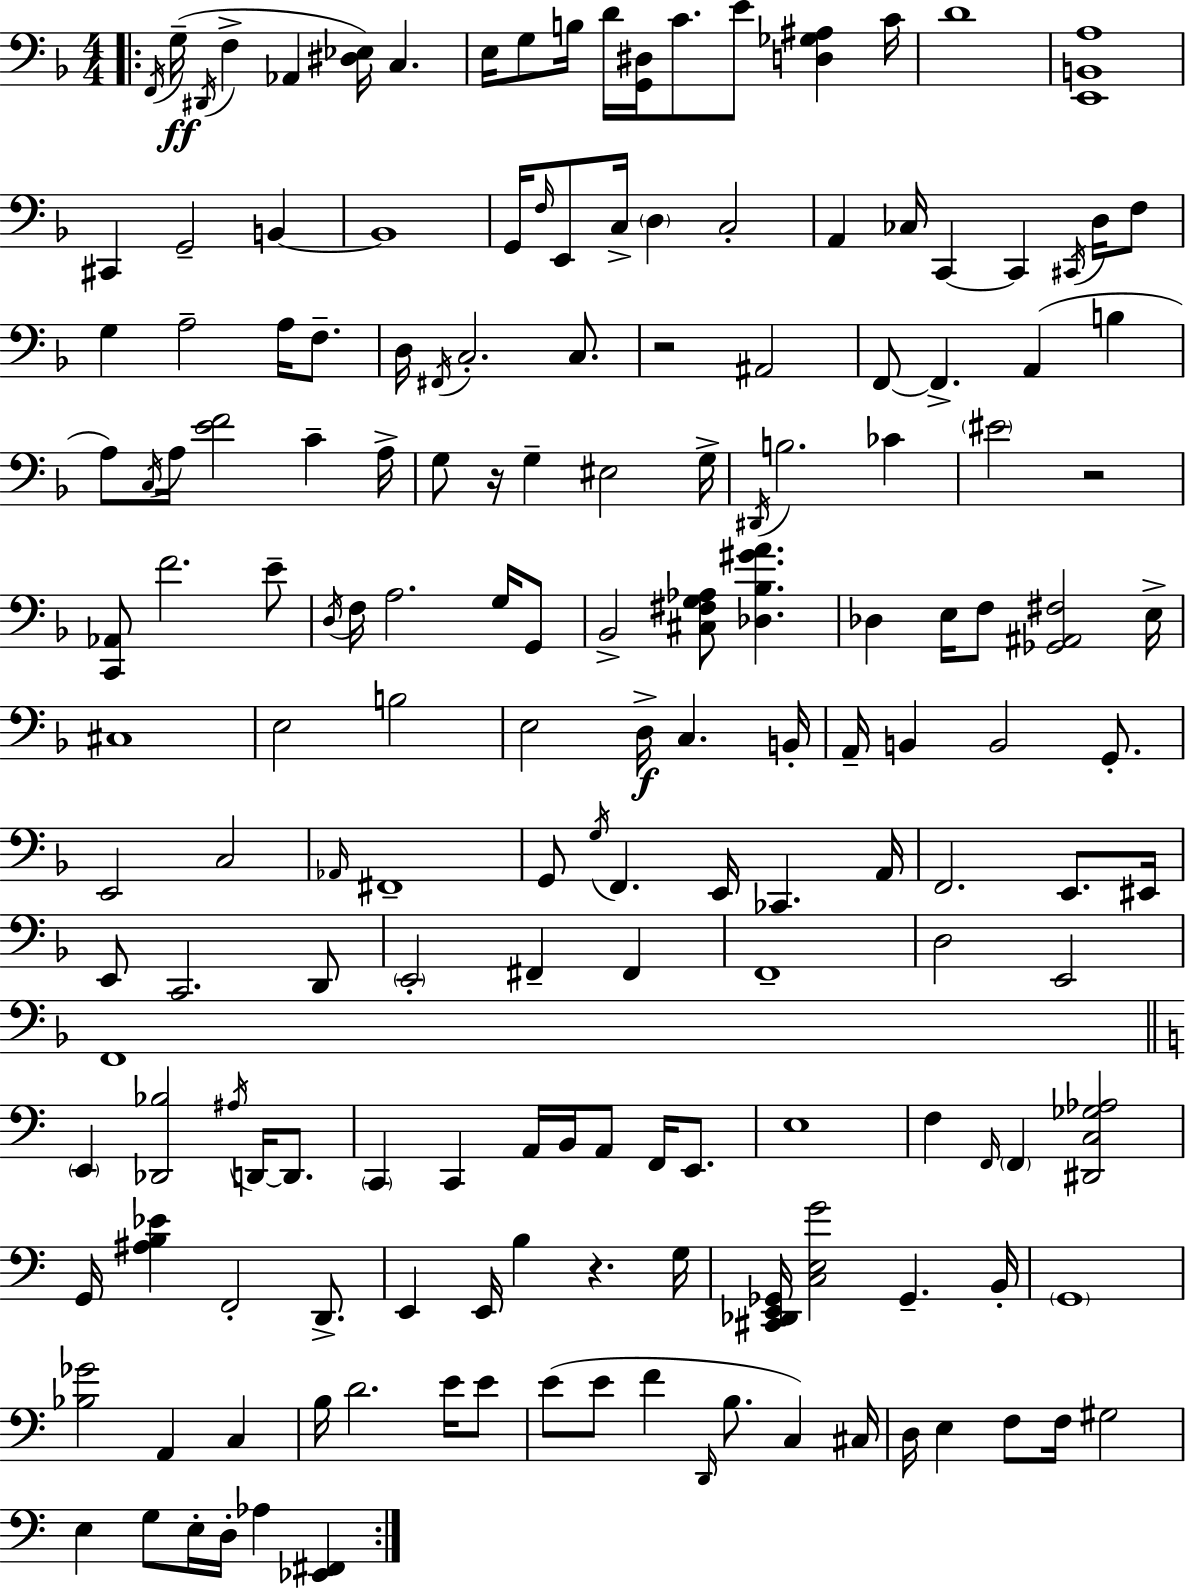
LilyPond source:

{
  \clef bass
  \numericTimeSignature
  \time 4/4
  \key d \minor
  \repeat volta 2 { \bar ".|:" \acciaccatura { f,16 }\ff g16--( \acciaccatura { dis,16 } f4-> aes,4 <dis ees>16) c4. | e16 g8 b16 d'16 <g, dis>16 c'8. e'8 <d ges ais>4 c'16 | d'1 | <e, b, a>1 | \break cis,4 g,2-- b,4~ | b,1 | g,16 \grace { f16 } e,8 c16-> \parenthesize d4 c2-. | a,4 ces16 c,4~ c,4 \acciaccatura { cis,16 } d16 f8 | \break g4 a2-- a16 f8.-- | d16 \acciaccatura { fis,16 } c2.-. c8. | r2 ais,2 | f,8~ f,4.-> a,4( b4 | \break a8) \acciaccatura { c16 } a16 <e' f'>2 c'4-- a16-> | g8 r16 g4-- eis2 g16-> | \acciaccatura { dis,16 } b2. ces'4 | \parenthesize eis'2 r2 | \break <c, aes,>8 f'2. e'8-- | \acciaccatura { d16 } f16 a2. g16 g,8 | bes,2-> <cis fis g aes>8 <des bes gis' a'>4. | des4 e16 f8 <ges, ais, fis>2 e16-> | \break cis1 | e2 b2 | e2 d16->\f c4. b,16-. | a,16-- b,4 b,2 g,8.-. | \break e,2 c2 | \grace { aes,16 } fis,1-- | g,8 \acciaccatura { g16 } f,4. e,16 ces,4. a,16 | f,2. e,8. eis,16 | \break e,8 c,2. d,8 | \parenthesize e,2-. fis,4-- fis,4 | f,1-- | d2 e,2 | \break f,1 | \bar "||" \break \key c \major \parenthesize e,4 <des, bes>2 \acciaccatura { ais16 } d,16~ d,8. | \parenthesize c,4 c,4 a,16 b,16 a,8 f,16 e,8. | e1 | f4 \grace { f,16 } \parenthesize f,4 <dis, c ges aes>2 | \break g,16 <ais b ees'>4 f,2-. d,8.-> | e,4 e,16 b4 r4. g16 | <cis, des, e, ges,>16 <c e g'>2 ges,4.-- b,16-. | \parenthesize g,1 | \break <bes ges'>2 a,4 c4 | b16 d'2. e'16 e'8 | e'8( e'8 f'4 \grace { d,16 } b8. c4) cis16 | d16 e4 f8 f16 gis2 | \break e4 g8 e16-. d16-. aes4 <ees, fis,>4 | }
}